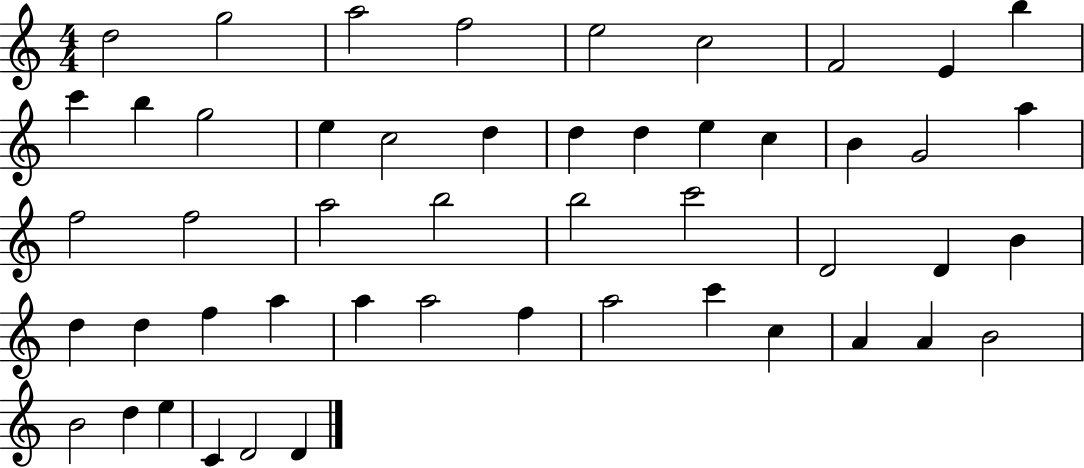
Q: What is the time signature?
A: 4/4